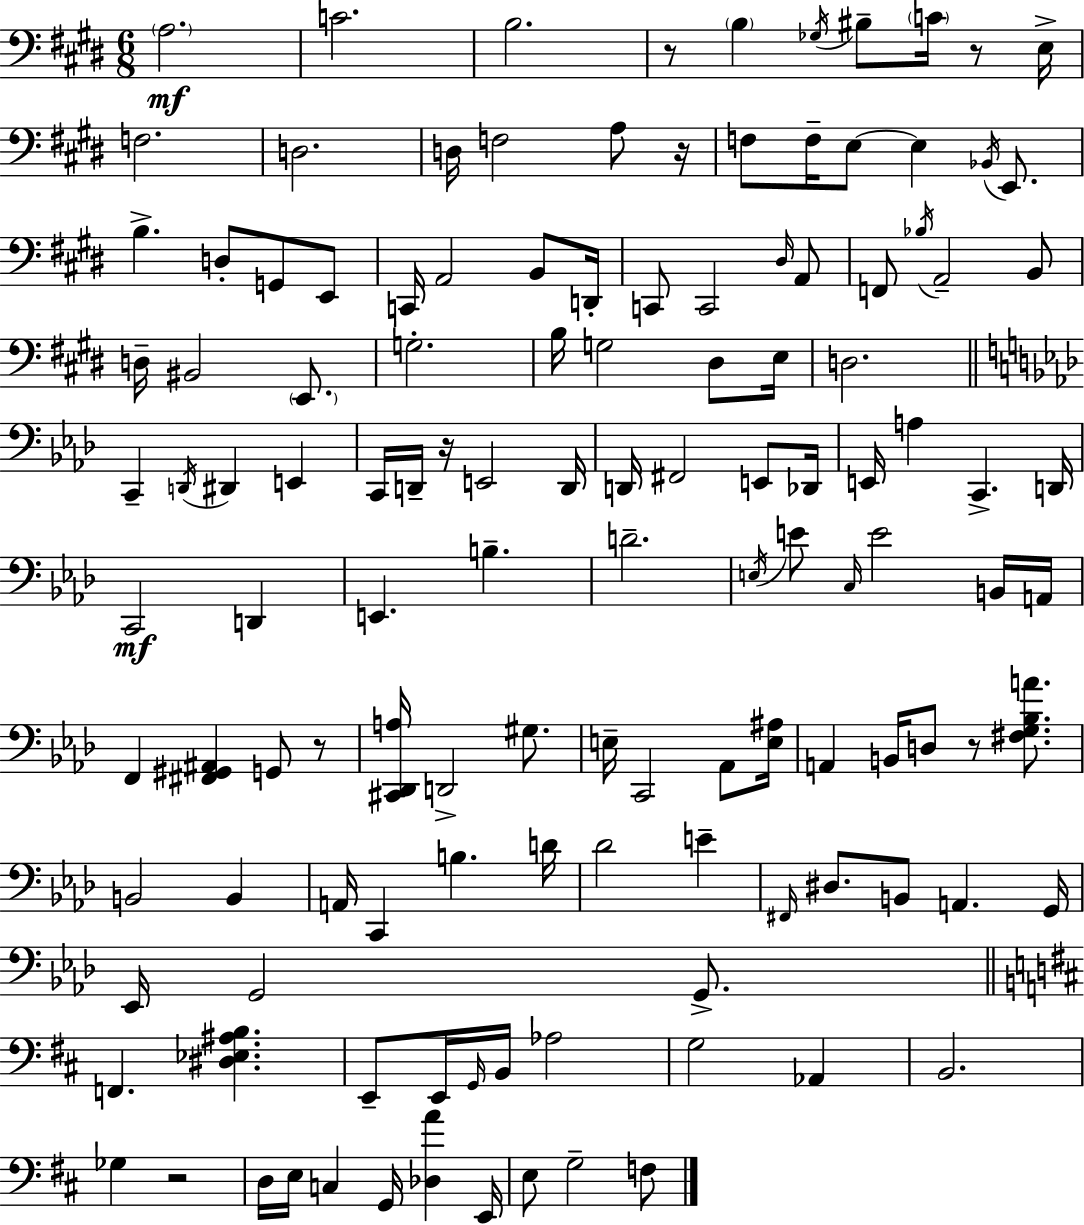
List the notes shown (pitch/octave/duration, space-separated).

A3/h. C4/h. B3/h. R/e B3/q {Gb3/s} B#3/e C4/s R/e E3/s F3/h. D3/h. D3/s F3/h A3/e R/s F3/e F3/s E3/e E3/q {Bb2/s} E2/e. B3/q. D3/e G2/e E2/e C2/s A2/h B2/e D2/s C2/e C2/h {D#3/s} A2/e F2/e {Bb3/s} A2/h B2/e D3/s B#2/h E2/e. G3/h. B3/s G3/h D#3/e E3/s D3/h. C2/q {D2/s} D#2/q E2/q C2/s D2/s R/s E2/h D2/s D2/s F#2/h E2/e Db2/s E2/s A3/q C2/q. D2/s C2/h D2/q E2/q. B3/q. D4/h. {E3/s} E4/e {C3/s} E4/h B2/s A2/s F2/q [F#2,G#2,A#2]/q G2/e R/e [C#2,Db2,A3]/s D2/h G#3/e. E3/s C2/h Ab2/e [E3,A#3]/s A2/q B2/s D3/e R/e [F#3,G3,Bb3,A4]/e. B2/h B2/q A2/s C2/q B3/q. D4/s Db4/h E4/q {F#2/s} D#3/e. B2/e A2/q. G2/s Eb2/s G2/h G2/e. F2/q. [D#3,Eb3,A#3,B3]/q. E2/e E2/s {G2/s} B2/s Ab3/h G3/h Ab2/q B2/h. Gb3/q R/h D3/s E3/s C3/q G2/s [Db3,A4]/q E2/s E3/e G3/h F3/e